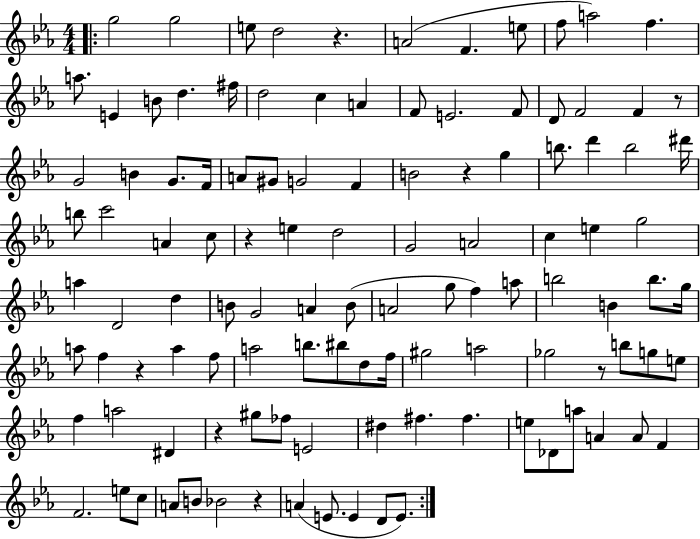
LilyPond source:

{
  \clef treble
  \numericTimeSignature
  \time 4/4
  \key ees \major
  \repeat volta 2 { \bar ".|:" g''2 g''2 | e''8 d''2 r4. | a'2( f'4. e''8 | f''8 a''2) f''4. | \break a''8. e'4 b'8 d''4. fis''16 | d''2 c''4 a'4 | f'8 e'2. f'8 | d'8 f'2 f'4 r8 | \break g'2 b'4 g'8. f'16 | a'8 gis'8 g'2 f'4 | b'2 r4 g''4 | b''8. d'''4 b''2 dis'''16 | \break b''8 c'''2 a'4 c''8 | r4 e''4 d''2 | g'2 a'2 | c''4 e''4 g''2 | \break a''4 d'2 d''4 | b'8 g'2 a'4 b'8( | a'2 g''8 f''4) a''8 | b''2 b'4 b''8. g''16 | \break a''8 f''4 r4 a''4 f''8 | a''2 b''8. bis''8 d''8 f''16 | gis''2 a''2 | ges''2 r8 b''8 g''8 e''8 | \break f''4 a''2 dis'4 | r4 gis''8 fes''8 e'2 | dis''4 fis''4. fis''4. | e''8 des'8 a''8 a'4 a'8 f'4 | \break f'2. e''8 c''8 | a'8 b'8 bes'2 r4 | a'4( e'8. e'4 d'8 e'8.) | }
}